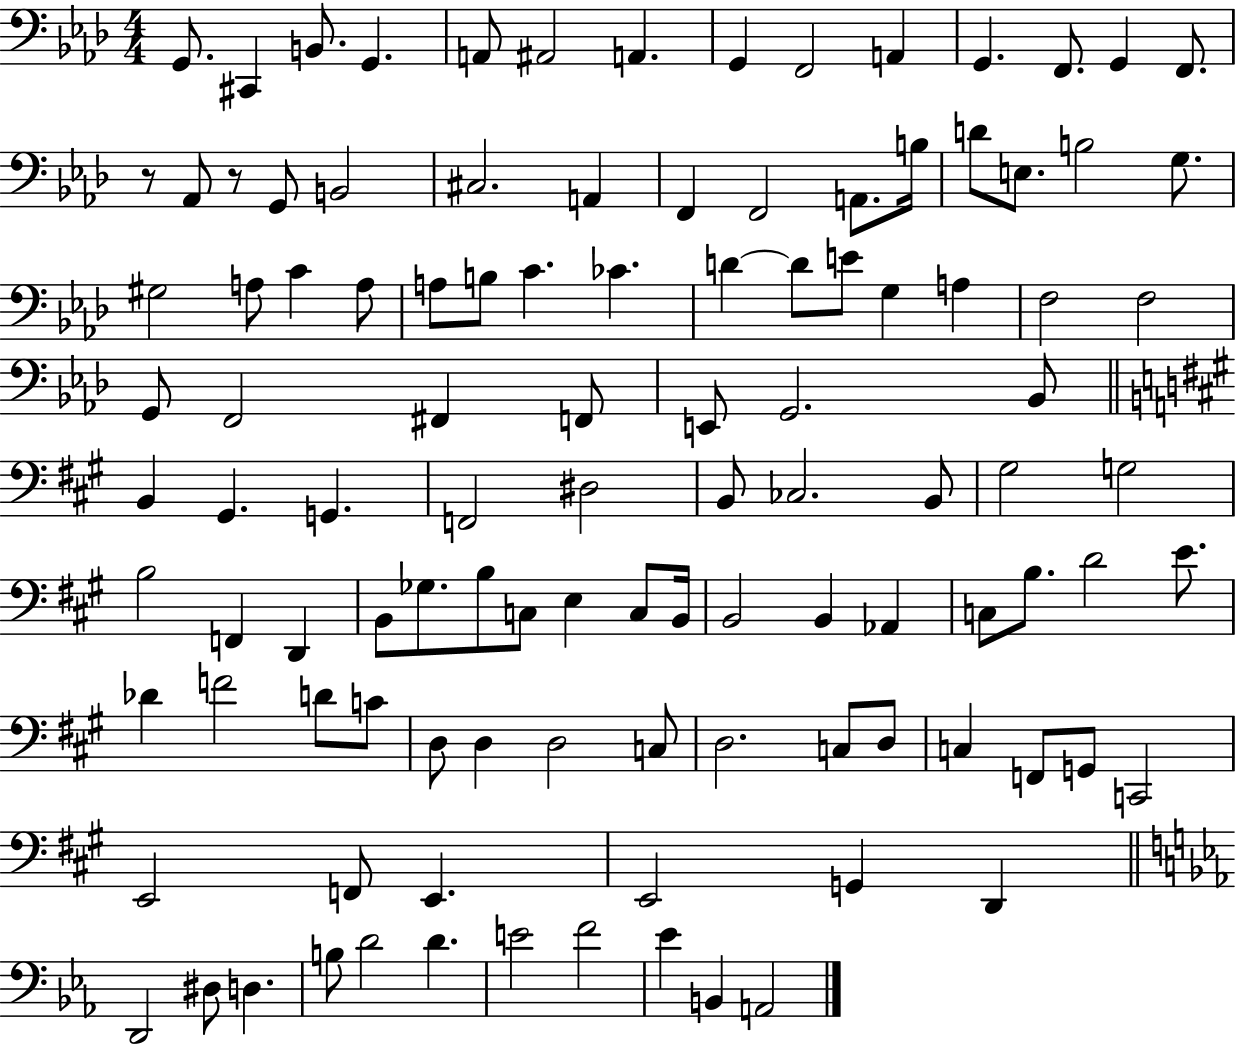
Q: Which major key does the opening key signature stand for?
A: Ab major